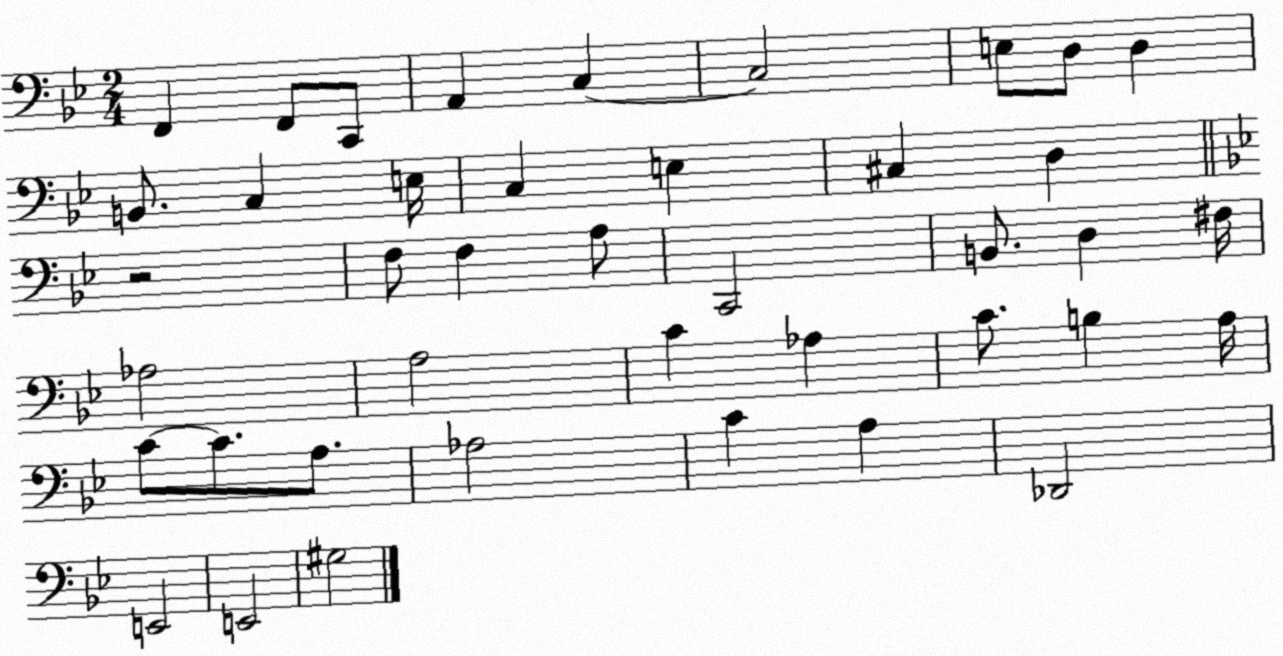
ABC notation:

X:1
T:
M:2/4
L:1/8
K:Bb clef=bass
F,,2 F,, C,, | A,,2 C,2- | C,4 | =E, D, D,2 |
=B,,3/2 C,2 =E,/2 | C,2 =E,2 | ^C,2 D,2 ||
K:Gm clef=bass
z4 | F, F,2 A, | C,,4 | =B,,3/2 D,2 ^F,/2 |
_A,4 | A,4 | C2 _A,2 | C3/2 =B,2 A,/2 |
C- C3/2 A,3/2 | _A,4 | C2 A,2 | _D,,4 |
=E,,4 | =E,,4 | ^G,4 |]